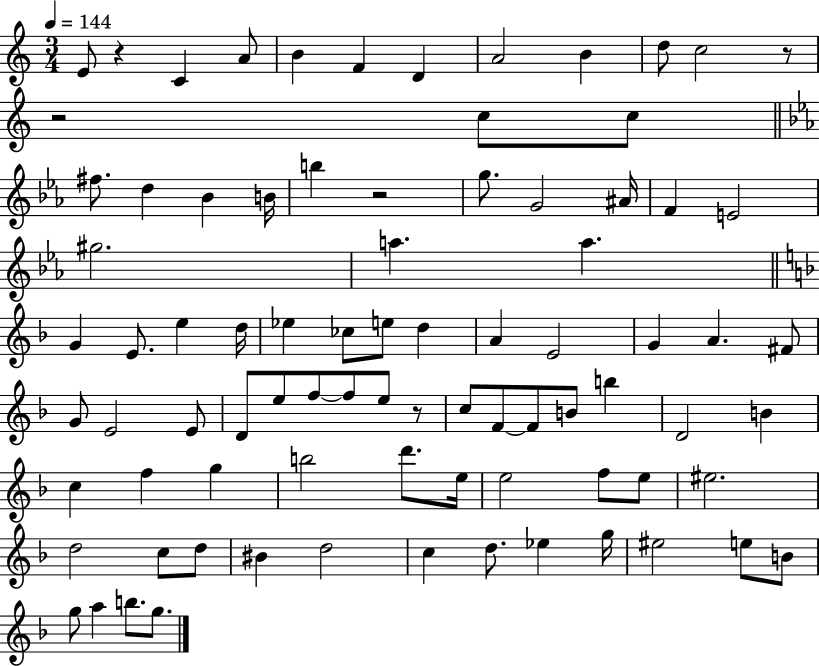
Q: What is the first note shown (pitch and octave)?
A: E4